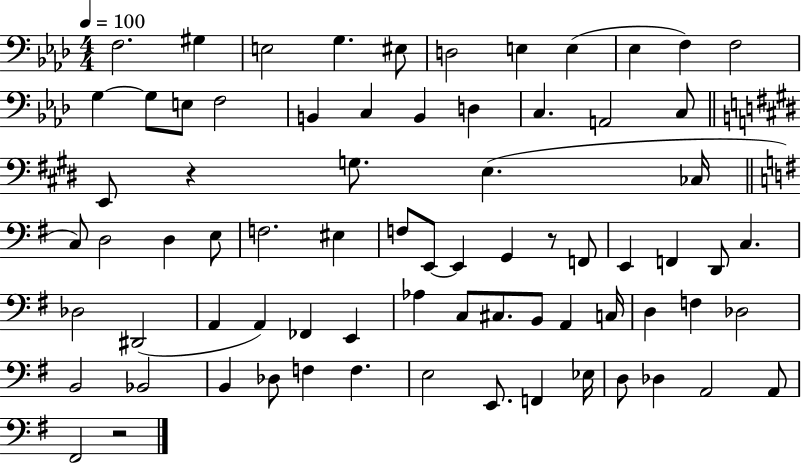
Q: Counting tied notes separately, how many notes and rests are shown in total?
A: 74